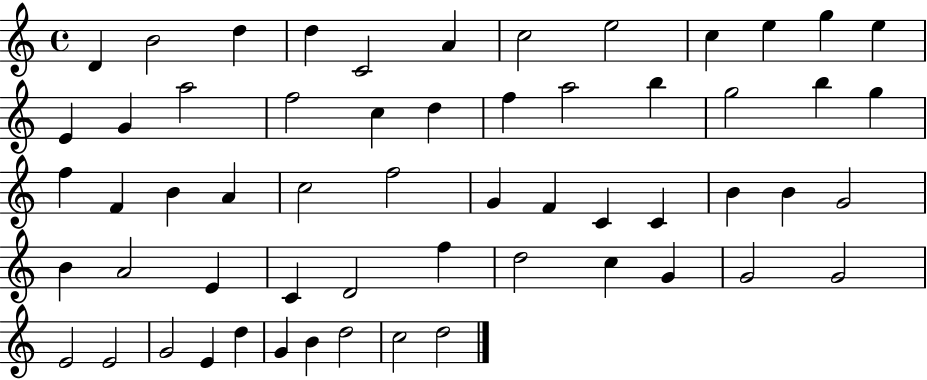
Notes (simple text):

D4/q B4/h D5/q D5/q C4/h A4/q C5/h E5/h C5/q E5/q G5/q E5/q E4/q G4/q A5/h F5/h C5/q D5/q F5/q A5/h B5/q G5/h B5/q G5/q F5/q F4/q B4/q A4/q C5/h F5/h G4/q F4/q C4/q C4/q B4/q B4/q G4/h B4/q A4/h E4/q C4/q D4/h F5/q D5/h C5/q G4/q G4/h G4/h E4/h E4/h G4/h E4/q D5/q G4/q B4/q D5/h C5/h D5/h